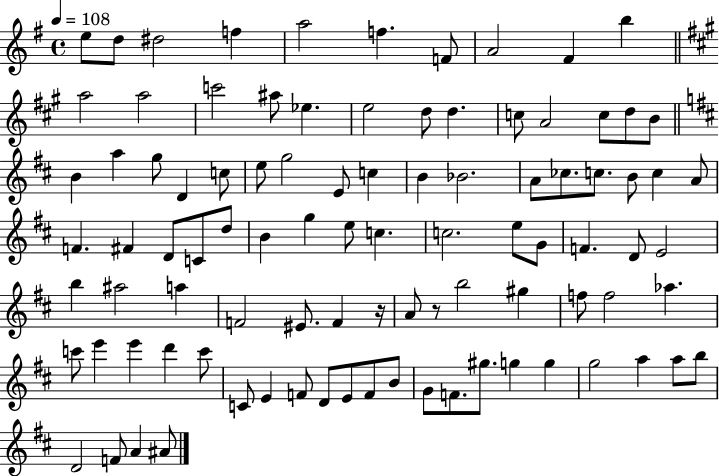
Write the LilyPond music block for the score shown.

{
  \clef treble
  \time 4/4
  \defaultTimeSignature
  \key g \major
  \tempo 4 = 108
  e''8 d''8 dis''2 f''4 | a''2 f''4. f'8 | a'2 fis'4 b''4 | \bar "||" \break \key a \major a''2 a''2 | c'''2 ais''8 ees''4. | e''2 d''8 d''4. | c''8 a'2 c''8 d''8 b'8 | \break \bar "||" \break \key d \major b'4 a''4 g''8 d'4 c''8 | e''8 g''2 e'8 c''4 | b'4 bes'2. | a'8 ces''8. c''8. b'8 c''4 a'8 | \break f'4. fis'4 d'8 c'8 d''8 | b'4 g''4 e''8 c''4. | c''2. e''8 g'8 | f'4. d'8 e'2 | \break b''4 ais''2 a''4 | f'2 eis'8. f'4 r16 | a'8 r8 b''2 gis''4 | f''8 f''2 aes''4. | \break c'''8 e'''4 e'''4 d'''4 c'''8 | c'8 e'4 f'8 d'8 e'8 f'8 b'8 | g'8 f'8. gis''8. g''4 g''4 | g''2 a''4 a''8 b''8 | \break d'2 f'8 a'4 ais'8 | \bar "|."
}